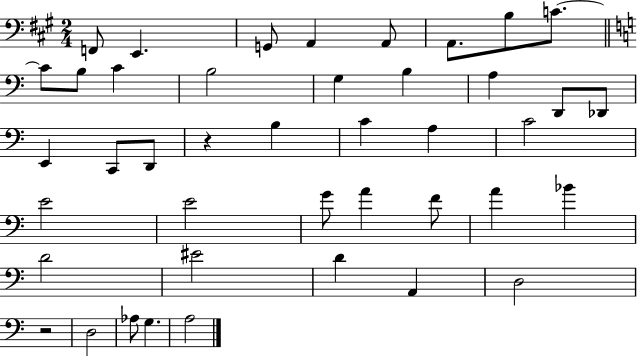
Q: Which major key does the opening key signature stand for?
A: A major